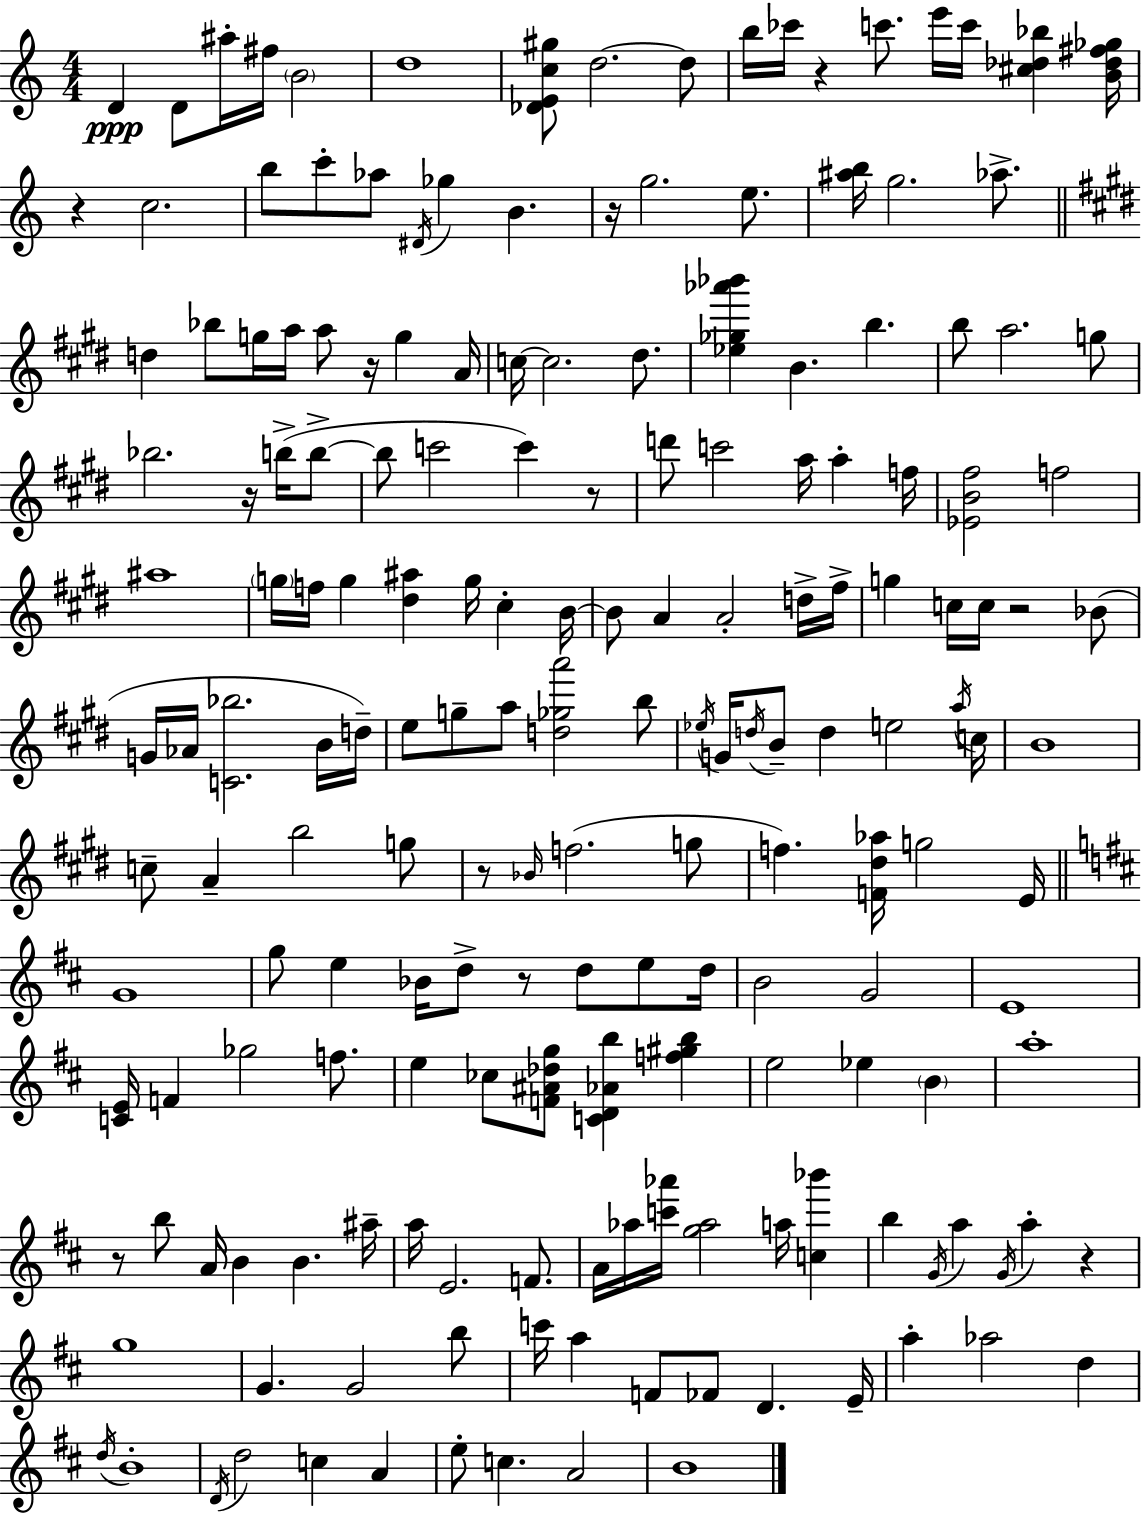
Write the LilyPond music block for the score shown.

{
  \clef treble
  \numericTimeSignature
  \time 4/4
  \key a \minor
  d'4\ppp d'8 ais''16-. fis''16 \parenthesize b'2 | d''1 | <des' e' c'' gis''>8 d''2.~ d''8 | b''16 ces'''16 r4 c'''8. e'''16 c'''16 <cis'' des'' bes''>4 <b' des'' fis'' ges''>16 | \break r4 c''2. | b''8 c'''8-. aes''8 \acciaccatura { dis'16 } ges''4 b'4. | r16 g''2. e''8. | <ais'' b''>16 g''2. aes''8.-> | \break \bar "||" \break \key e \major d''4 bes''8 g''16 a''16 a''8 r16 g''4 a'16 | c''16~ c''2. dis''8. | <ees'' ges'' aes''' bes'''>4 b'4. b''4. | b''8 a''2. g''8 | \break bes''2. r16 b''16->( b''8->~ | b''8 c'''2 c'''4) r8 | d'''8 c'''2 a''16 a''4-. f''16 | <ees' b' fis''>2 f''2 | \break ais''1 | \parenthesize g''16 f''16 g''4 <dis'' ais''>4 g''16 cis''4-. b'16~ | b'8 a'4 a'2-. d''16-> fis''16-> | g''4 c''16 c''16 r2 bes'8( | \break g'16 aes'16 <c' bes''>2. b'16 d''16--) | e''8 g''8-- a''8 <d'' ges'' a'''>2 b''8 | \acciaccatura { ees''16 } g'16 \acciaccatura { d''16 } b'8-- d''4 e''2 \acciaccatura { a''16 } c''16 | b'1 | \break c''8-- a'4-- b''2 g''8 | r8 \grace { bes'16 }( f''2. g''8 | f''4.) <f' dis'' aes''>16 g''2 e'16 | \bar "||" \break \key d \major g'1 | g''8 e''4 bes'16 d''8-> r8 d''8 e''8 d''16 | b'2 g'2 | e'1 | \break <c' e'>16 f'4 ges''2 f''8. | e''4 ces''8 <f' ais' des'' g''>8 <c' d' aes' b''>4 <f'' gis'' b''>4 | e''2 ees''4 \parenthesize b'4 | a''1-. | \break r8 b''8 a'16 b'4 b'4. ais''16-- | a''16 e'2. f'8. | a'16 aes''16 <c''' aes'''>16 <g'' aes''>2 a''16 <c'' bes'''>4 | b''4 \acciaccatura { g'16 } a''4 \acciaccatura { g'16 } a''4-. r4 | \break g''1 | g'4. g'2 b''8 | c'''16 a''4 f'8 fes'8 d'4. e'16-- | a''4-. aes''2 d''4 | \break \acciaccatura { d''16 } b'1-. | \acciaccatura { d'16 } d''2 c''4 a'4 | e''8-. c''4. a'2 | b'1 | \break \bar "|."
}